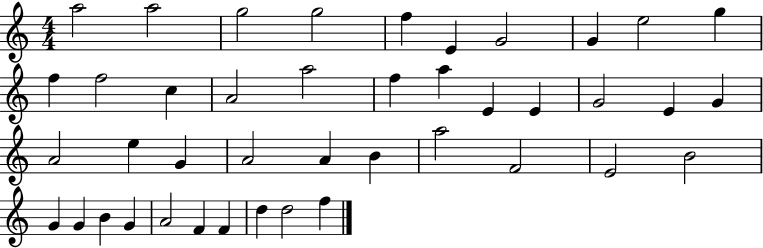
X:1
T:
M:4/4
L:1/8
K:C
a4 a4 | g4 g4 | f2 E2 G4 | G2 e4 g2 |
f2 f4 c2 | A4 a4 | f2 a2 E2 E2 | G4 E2 G2 |
A4 e2 G2 | A4 A2 B2 | a4 F4 | E4 B4 |
G2 G2 B2 G2 | A4 F2 F2 | d2 d4 f2 |]